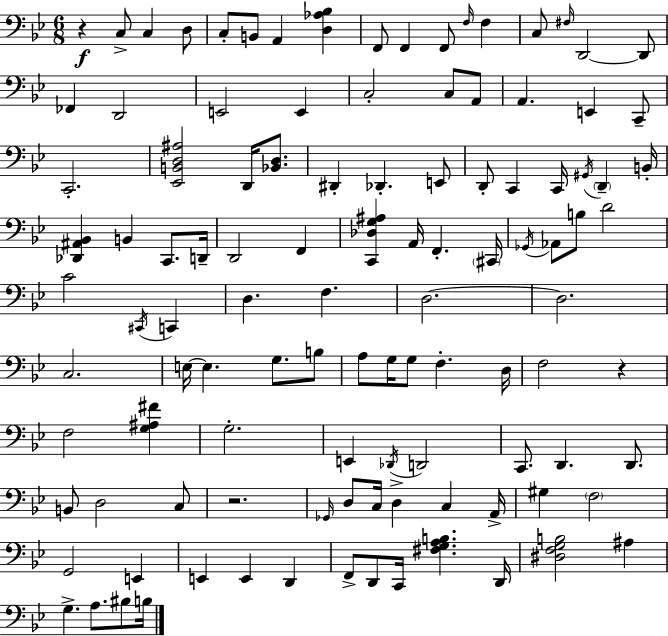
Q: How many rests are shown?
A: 3